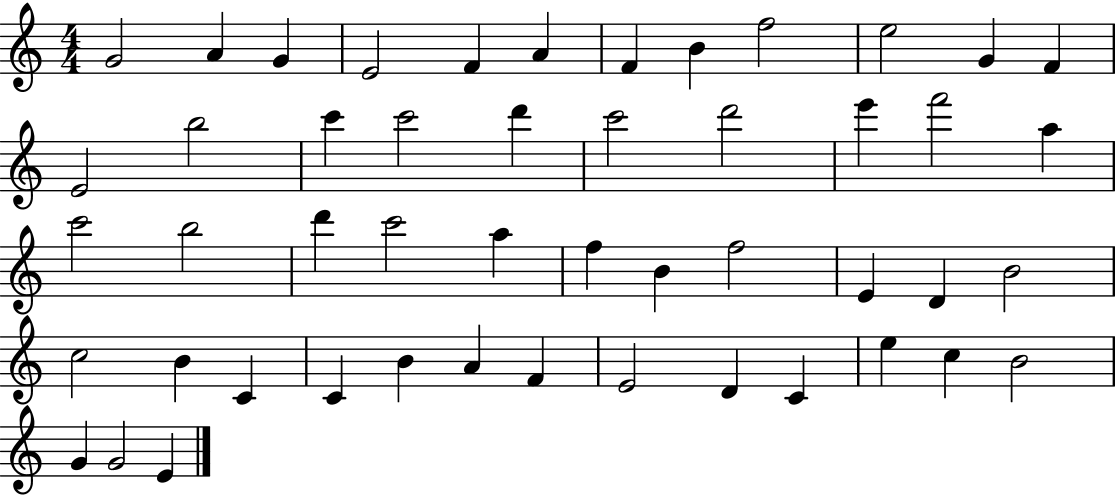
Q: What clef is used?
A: treble